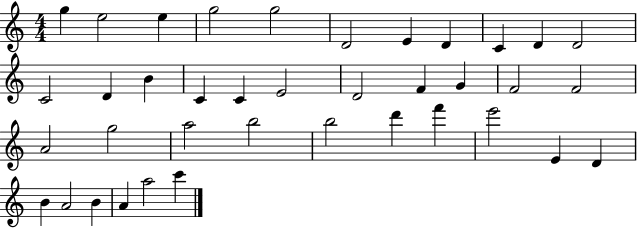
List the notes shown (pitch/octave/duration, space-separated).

G5/q E5/h E5/q G5/h G5/h D4/h E4/q D4/q C4/q D4/q D4/h C4/h D4/q B4/q C4/q C4/q E4/h D4/h F4/q G4/q F4/h F4/h A4/h G5/h A5/h B5/h B5/h D6/q F6/q E6/h E4/q D4/q B4/q A4/h B4/q A4/q A5/h C6/q